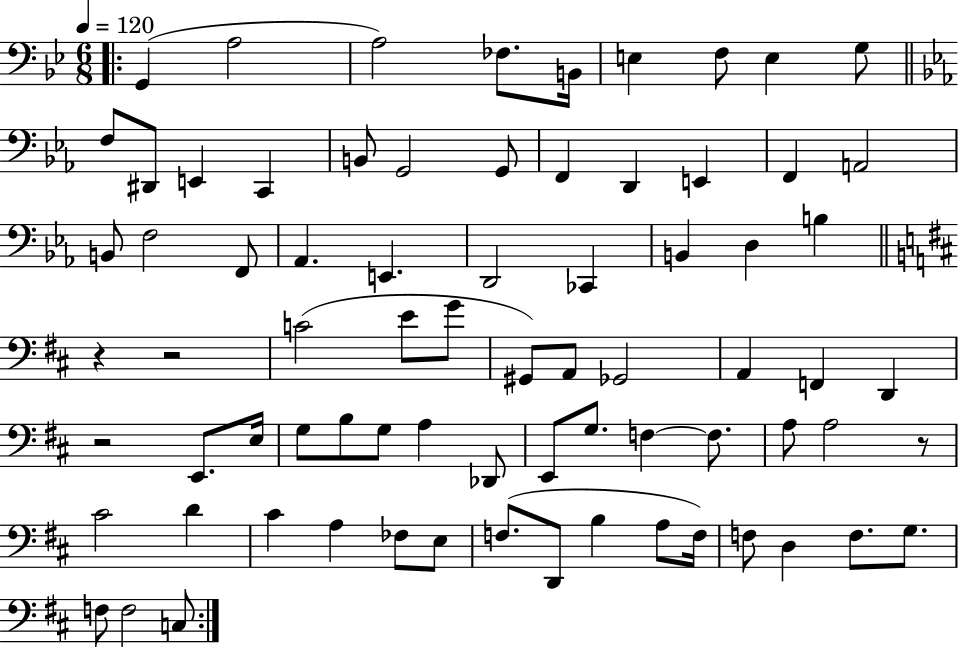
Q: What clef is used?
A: bass